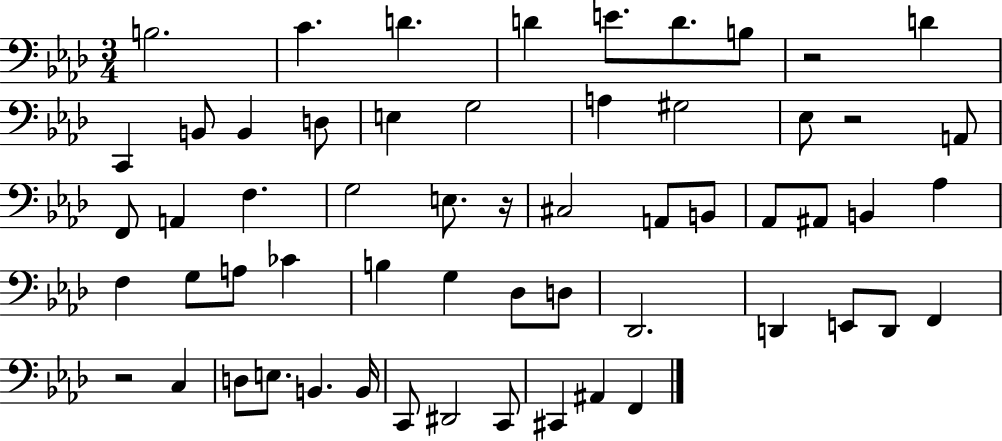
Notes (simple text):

B3/h. C4/q. D4/q. D4/q E4/e. D4/e. B3/e R/h D4/q C2/q B2/e B2/q D3/e E3/q G3/h A3/q G#3/h Eb3/e R/h A2/e F2/e A2/q F3/q. G3/h E3/e. R/s C#3/h A2/e B2/e Ab2/e A#2/e B2/q Ab3/q F3/q G3/e A3/e Cb4/q B3/q G3/q Db3/e D3/e Db2/h. D2/q E2/e D2/e F2/q R/h C3/q D3/e E3/e. B2/q. B2/s C2/e D#2/h C2/e C#2/q A#2/q F2/q